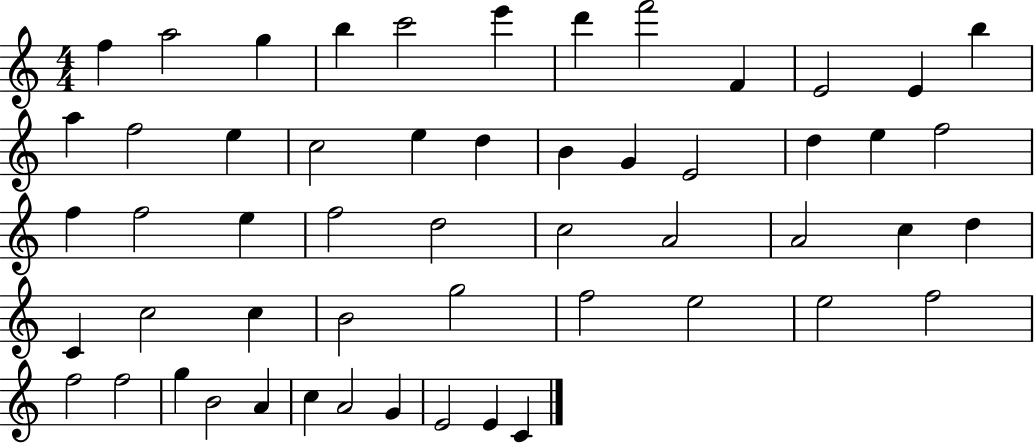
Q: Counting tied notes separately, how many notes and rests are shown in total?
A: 54